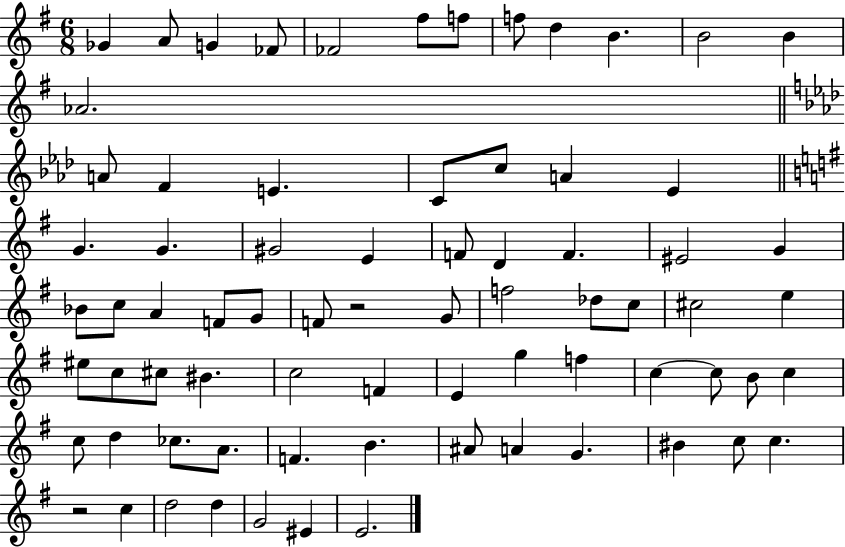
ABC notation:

X:1
T:
M:6/8
L:1/8
K:G
_G2 A =G2 _F | _F4 ^f =f | =f d2 B3 | B4 B2 |
_A6 ||
K:Fm
=A F2 =E3 | C c =A2 E2 ||
K:G
G3 G3 | ^G4 E2 | =F D2 =F3 | ^E4 G2 |
_B c A2 =F G | =F z4 G | =f4 _d c | ^c4 e2 |
^e c ^c ^B3 | c4 =F2 | E2 g2 =f2 | c2- c B c2 |
c d2 _c3/2 A3/2 | =F3 B3 | ^A =A2 G3 | ^B2 c c3 |
z4 c2 | d4 d2 | G4 ^E2 | E6 |]